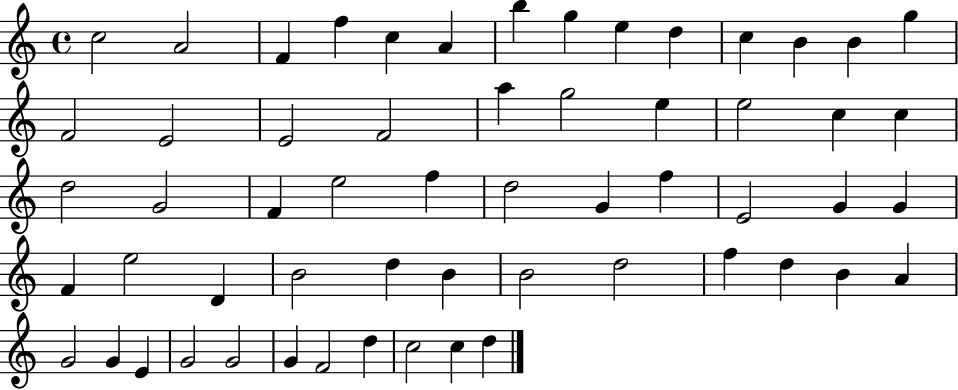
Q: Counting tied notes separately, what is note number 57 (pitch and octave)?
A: C5